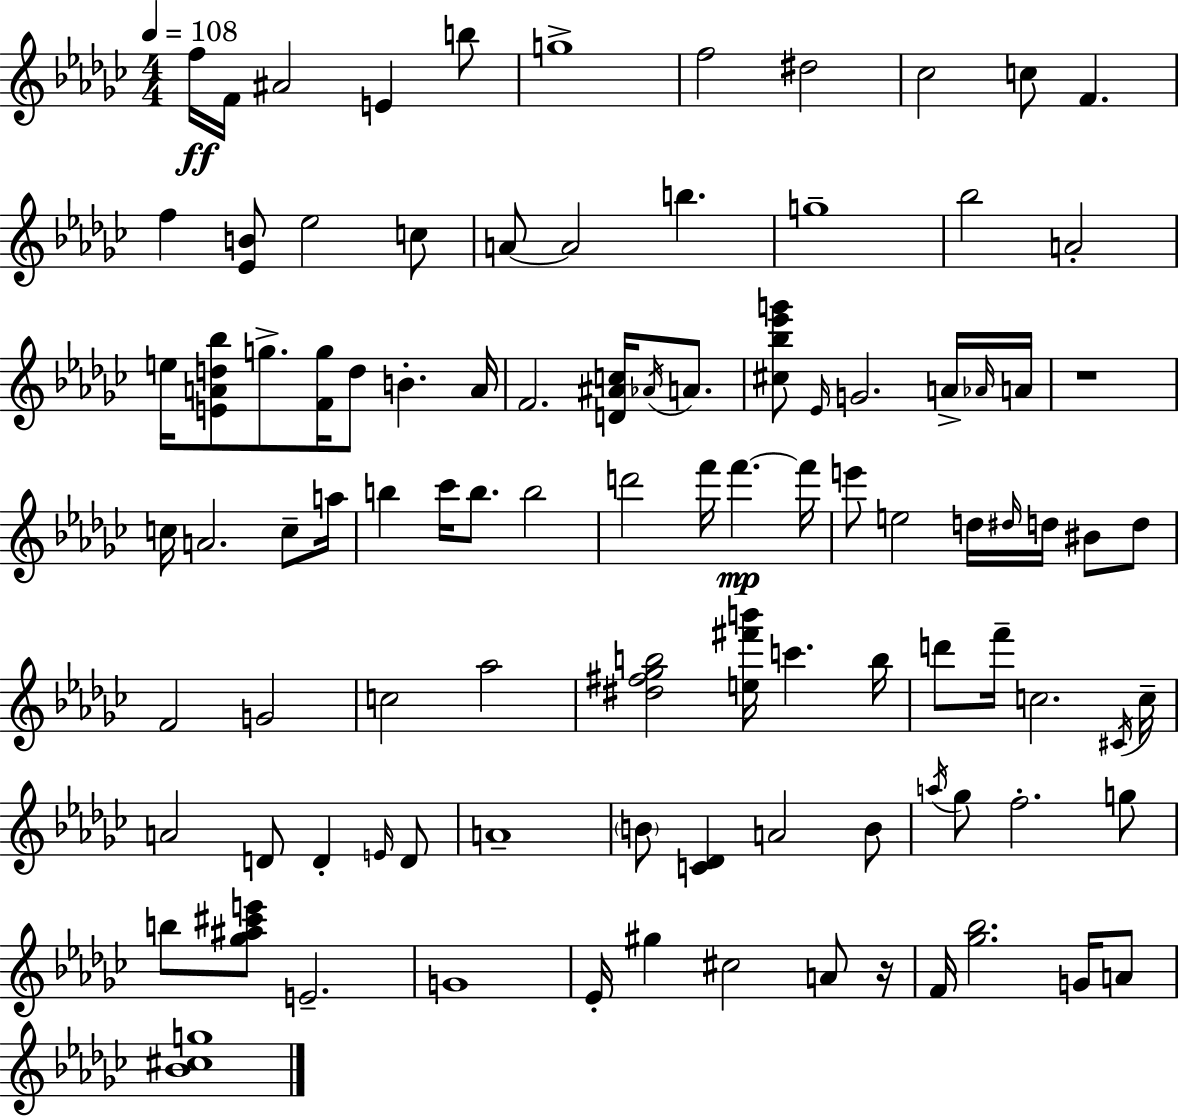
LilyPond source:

{
  \clef treble
  \numericTimeSignature
  \time 4/4
  \key ees \minor
  \tempo 4 = 108
  f''16\ff f'16 ais'2 e'4 b''8 | g''1-> | f''2 dis''2 | ces''2 c''8 f'4. | \break f''4 <ees' b'>8 ees''2 c''8 | a'8~ a'2 b''4. | g''1-- | bes''2 a'2-. | \break e''16 <e' a' d'' bes''>8 g''8.-> <f' g''>16 d''8 b'4.-. a'16 | f'2. <d' ais' c''>16 \acciaccatura { aes'16 } a'8. | <cis'' bes'' ees''' g'''>8 \grace { ees'16 } g'2. a'16-> \grace { aes'16 } a'16 | r1 | \break c''16 a'2. c''8-- a''16 | b''4 ces'''16 b''8. b''2 | d'''2 f'''16 f'''4.~\mp f'''16 | e'''8 e''2 d''16 \grace { dis''16 } d''16 bis'8 d''8 | \break f'2 g'2 | c''2 aes''2 | <dis'' fis'' ges'' b''>2 <e'' fis''' b'''>16 c'''4. b''16 | d'''8 f'''16-- c''2. \acciaccatura { cis'16 } c''16-- | \break a'2 d'8 d'4-. \grace { e'16 } d'8 | a'1-- | \parenthesize b'8 <c' des'>4 a'2 b'8 | \acciaccatura { a''16 } ges''8 f''2.-. g''8 | \break b''8 <ges'' ais'' cis''' e'''>8 e'2.-- | g'1 | ees'16-. gis''4 cis''2 a'8 r16 | f'16 <ges'' bes''>2. g'16 a'8 | \break <bes' cis'' g''>1 | \bar "|."
}